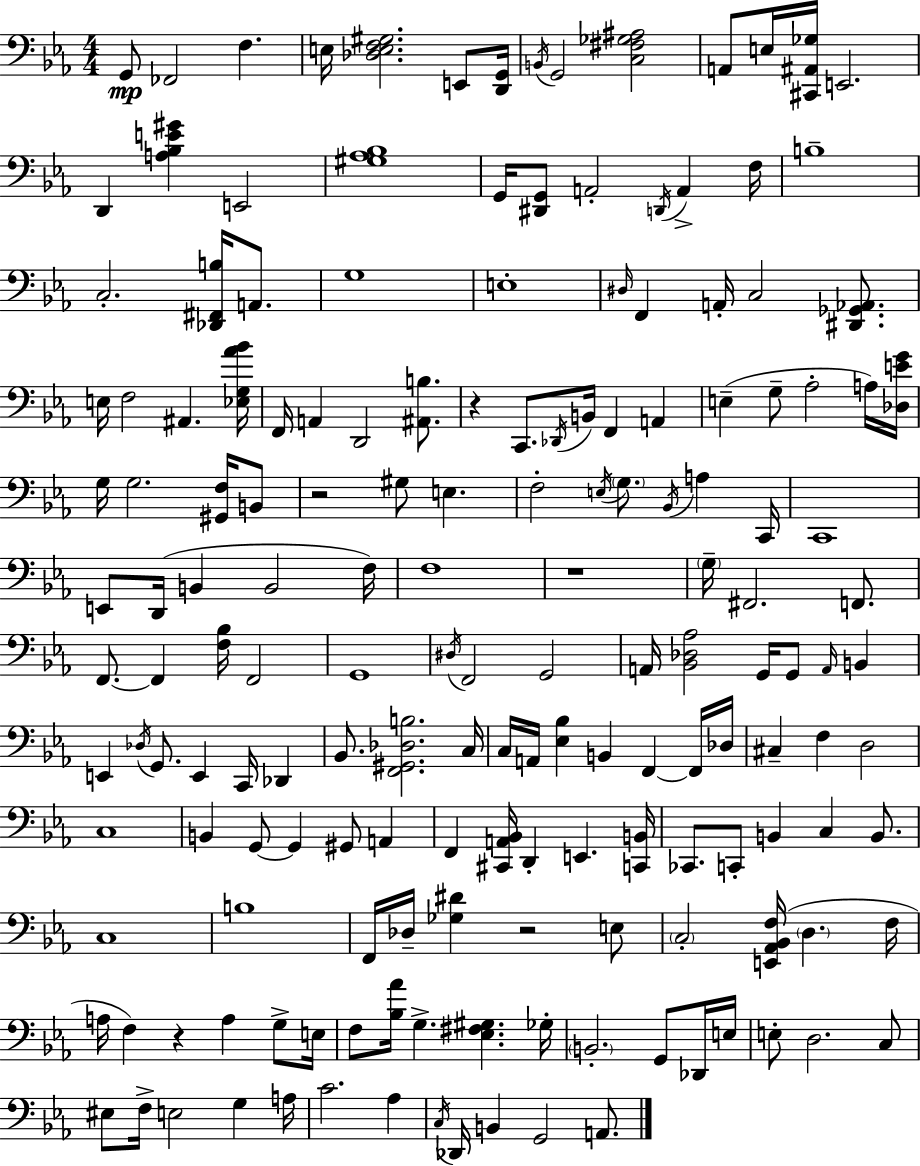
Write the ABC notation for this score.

X:1
T:
M:4/4
L:1/8
K:Eb clef=bass
!mp!G,, _F,,4 =F,3 | =E,/2 [_D,=E,F,^G,]6 =E,, [=D,,=G,,]/2 | {/=B,,/2} G,,4 [C,^F,_G,^A,]4 | =A,, =E,/2 [^C,,^A,,_G,]/2 =E,,6 |
D,,2 [=A,B,=E^G]2 =E,,4 | [^G,A,B,]8 | G,,/2 [^D,,G,,] .=A,,4 {/=D,,/2} !accent!=A,,2 F,/2 | !tenuto!=B,8 |
.C,6 [_D,,^F,,=B,]/2 =A,,3/2 | G,8 | .=E,8 | {^D,/2} F,,2 .=A,,/2 C,4 [^D,,_G,,_A,,]3/2 |
=E,/2 F,4 ^A,,3 [_E,G,_AB]/2 | F,,/2 =A,,2 D,,4 [^A,,=B,]3/2 | z2 C,,3/2 {/_D,,/2} =B,,/2 F,,2 =A,,2 | (!tenuto!=E,2 !tenuto!G, .A,4 =A,/2) [_D,=EG]/2 |
G,/2 G,6 [^G,,F,]/2 =B,, | z4 ^G, =E,3 | .F,4 {/=E,/2} G,3/2 {/B,,/2} =A,2 C,,/2 | C,,8 |
=E,, (D,,/2 =B,,2 =B,,4 F,/2) | F,8 | z8 | !tenuto!G,/2 ^F,,6 =F,,3/2 |
F,,3/2- F,,2 [F,B,]/2 F,,4 | G,,8 | {/^D,/2} F,,4 G,,4 | =A,,/2 [B,,_D,_A,]4 G,,/2 G,, {=A,,/2} =B,,2 |
=E,,2 {/_D,/2} G,,3/2 =E,,2 C,,/2 _D,,2 | B,,3/2 [F,,^G,,_D,=B,]6 C,/2 | C,/2 =A,,/2 [E,B,]2 =B,,2 F,,2- F,,/2 _D,/2 | !tenuto!^C,2 F,2 D,4 |
C,8 | =B,,2 G,,- G,,2 ^G,, =A,,2 | F,,2 [^C,,=A,,B,,]/2 .D,,2 =E,,3 [=C,,=B,,]/2 | _C,,3/2 .=C,, =B,,2 =C,2 =B,,3/2 |
C,8 | =B,8 | F,,/2 !tenuto!_D,/2 [_G,^D]2 z4 =E, | .C,4 ([=E,,A,,B,,F,]/2 D,3 F,/2 |
=A,/2 F,2) z2 =A,2 !accent!G, =E,/2 | F, [B,A]/2 !accent!G,3 [E,^F,^G,]3 ._G,/2 | .=B,,6 G,, _D,,/2 =E,/2 | .=E, D,6 C, |
^E, !accent!F,/2 =E,4 G,2 =A,/2 | C6 A,2 | {/C,/2} _D,,/2 =B,,2 G,,4 =A,,3/2 |]